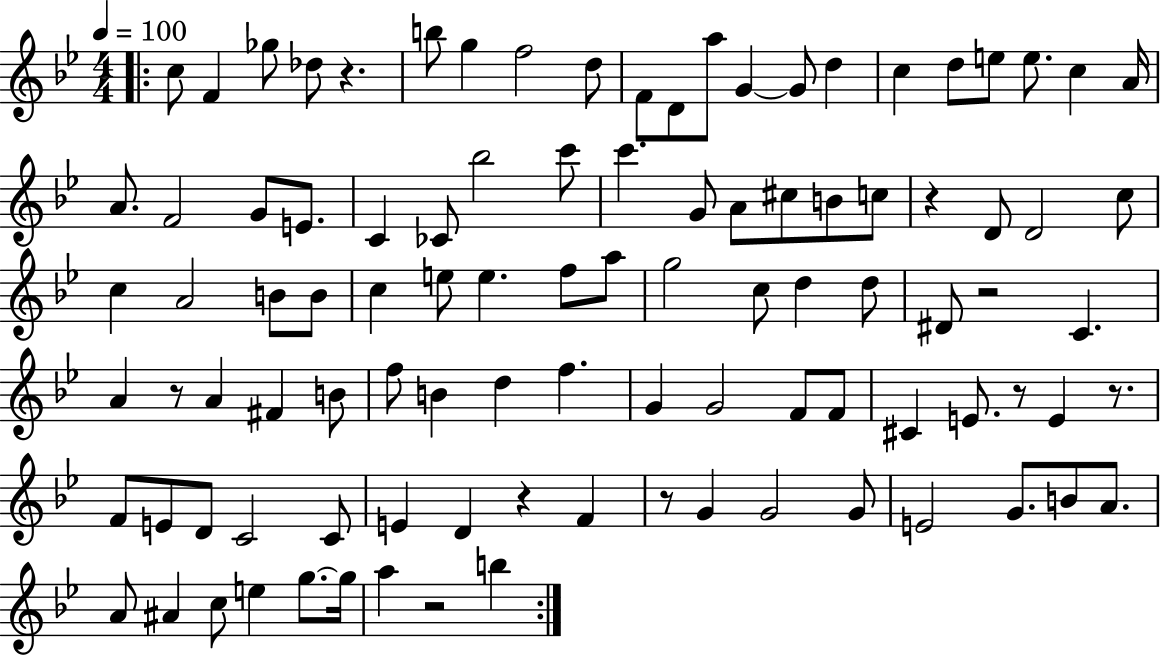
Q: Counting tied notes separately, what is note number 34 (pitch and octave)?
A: C5